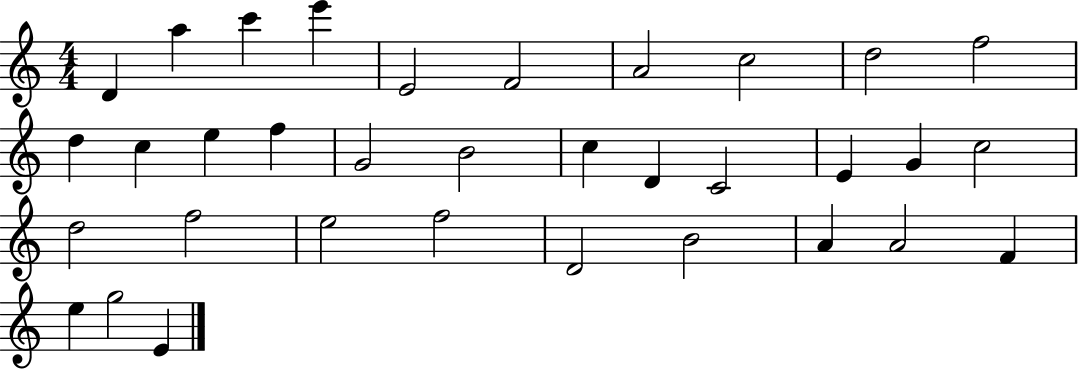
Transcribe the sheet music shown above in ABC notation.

X:1
T:
M:4/4
L:1/8
K:C
D2 a2 c'2 e'2 | E4 F4 | A4 c4 | d4 f4 |
d2 c2 e2 f2 | G4 B4 | c2 D2 C4 | E2 G2 c4 |
d4 f4 | e4 f4 | D4 B4 | A2 A4 F2 |
e2 g4 E2 |]